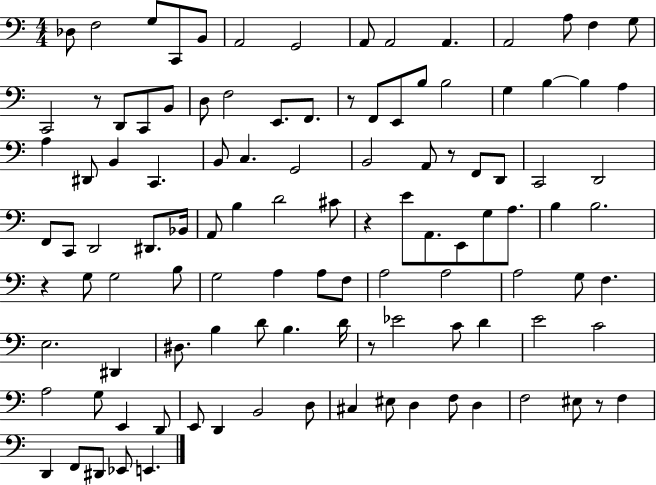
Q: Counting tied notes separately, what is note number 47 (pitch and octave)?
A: D#2